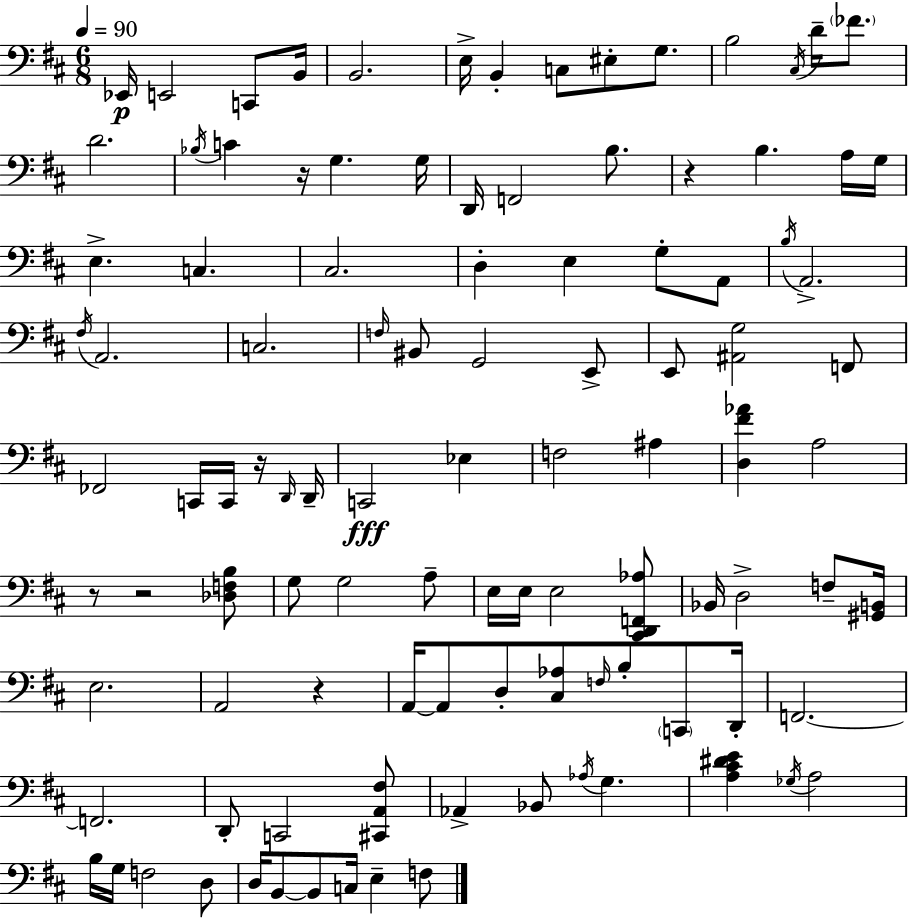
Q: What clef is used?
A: bass